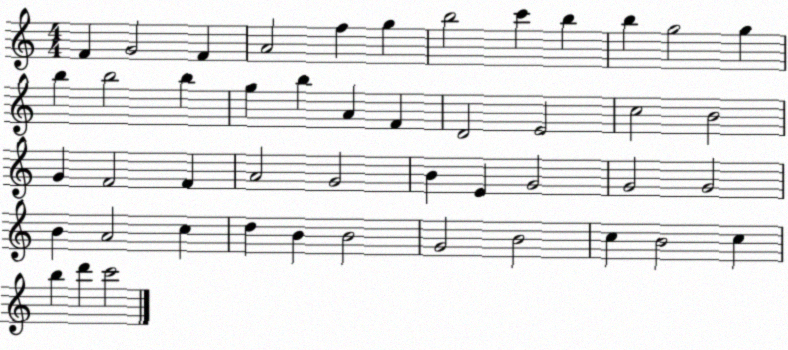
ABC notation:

X:1
T:
M:4/4
L:1/8
K:C
F2 G4 F2 | A4 f2 g2 | b4 c'2 b2 | b2 g4 g2 |
b2 b4 b2 | g2 b2 A2 F2 | D4 E4 | c4 B4 |
G2 F4 F2 | A4 G4 | B2 E2 G4 | G4 G4 |
B2 A4 c2 | d2 B2 B4 | G4 B4 | c2 B4 c2 |
b2 d'2 c'4 |]